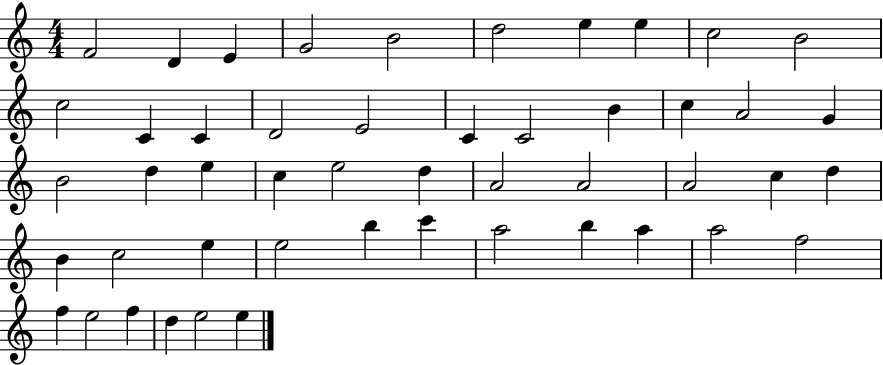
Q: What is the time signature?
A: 4/4